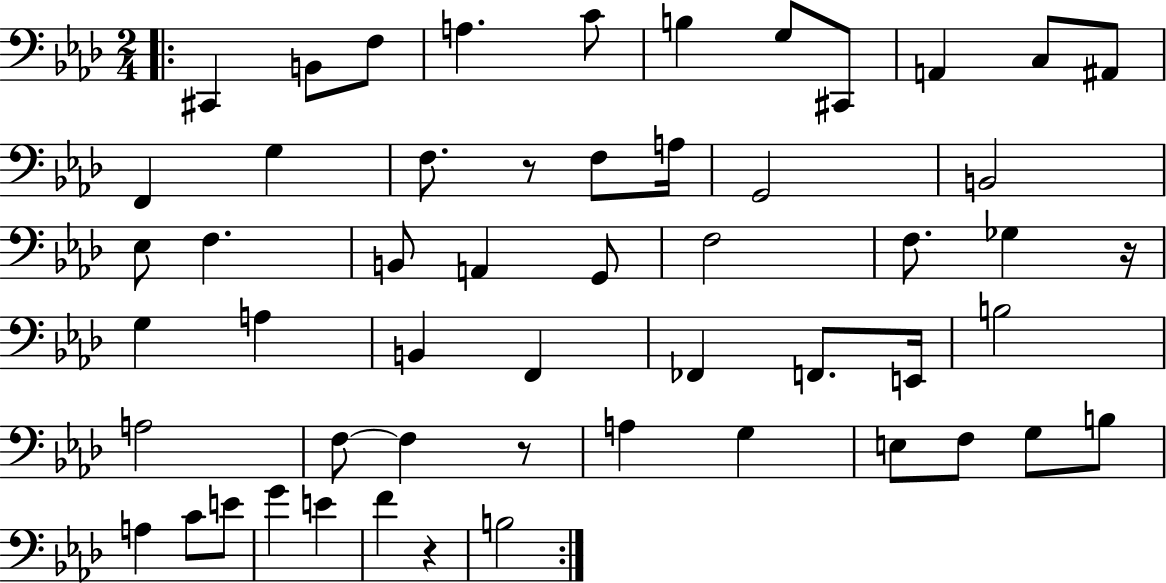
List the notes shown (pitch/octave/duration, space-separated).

C#2/q B2/e F3/e A3/q. C4/e B3/q G3/e C#2/e A2/q C3/e A#2/e F2/q G3/q F3/e. R/e F3/e A3/s G2/h B2/h Eb3/e F3/q. B2/e A2/q G2/e F3/h F3/e. Gb3/q R/s G3/q A3/q B2/q F2/q Fb2/q F2/e. E2/s B3/h A3/h F3/e F3/q R/e A3/q G3/q E3/e F3/e G3/e B3/e A3/q C4/e E4/e G4/q E4/q F4/q R/q B3/h